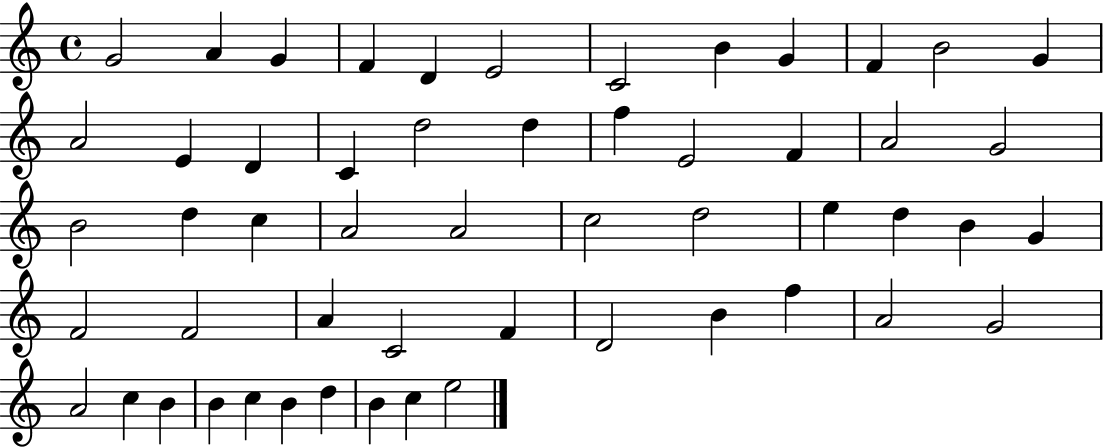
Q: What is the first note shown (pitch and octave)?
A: G4